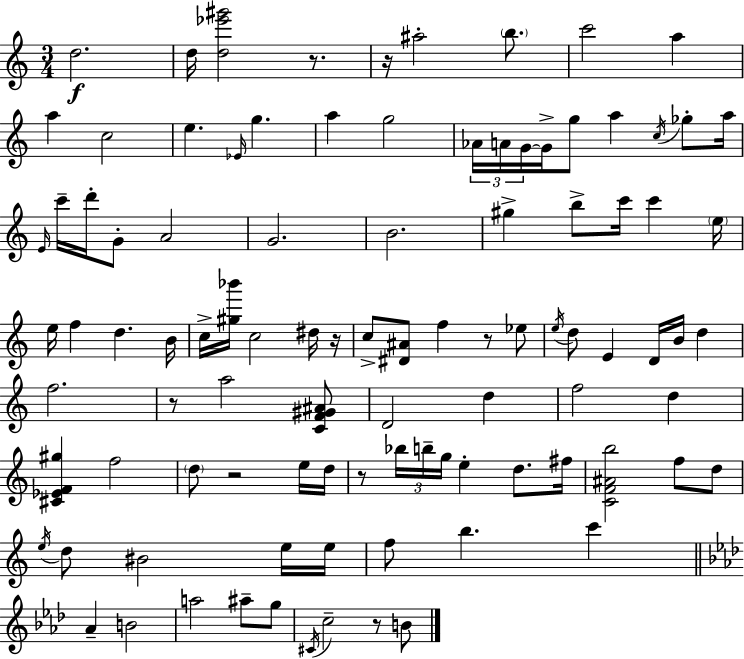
{
  \clef treble
  \numericTimeSignature
  \time 3/4
  \key c \major
  d''2.\f | d''16 <d'' ees''' gis'''>2 r8. | r16 ais''2-. \parenthesize b''8. | c'''2 a''4 | \break a''4 c''2 | e''4. \grace { ees'16 } g''4. | a''4 g''2 | \tuplet 3/2 { aes'16 a'16 g'16~ } g'16-> g''8 a''4 \acciaccatura { c''16 } ges''8-. a''16 | \break \grace { e'16 } c'''16-- d'''16-. g'8-. a'2 | g'2. | b'2. | gis''4-> b''8-> c'''16 c'''4 \parenthesize e''16 | \break e''16 f''4 d''4. b'16 | c''16-> <gis'' bes'''>16 c''2 dis''16 r16 | c''8-> <dis' ais'>8 f''4 r8 ees''8 | \acciaccatura { e''16 } d''8 e'4 d'16 b'16 d''4 | \break f''2. | r8 a''2 <c' f' gis' ais'>8 | d'2 d''4 | f''2 d''4 | \break <cis' ees' f' gis''>4 f''2 | \parenthesize d''8 r2 e''16 d''16 | r8 \tuplet 3/2 { bes''16 b''16-- g''16 } e''4-. d''8. fis''16 | <c' f' ais' b''>2 f''8 d''8 | \break \acciaccatura { e''16 } d''8 bis'2 e''16 e''16 | f''8 b''4. c'''4 | \bar "||" \break \key aes \major aes'4-- b'2 | a''2 ais''8-- g''8 | \acciaccatura { cis'16 } c''2-- r8 b'8 | \bar "|."
}